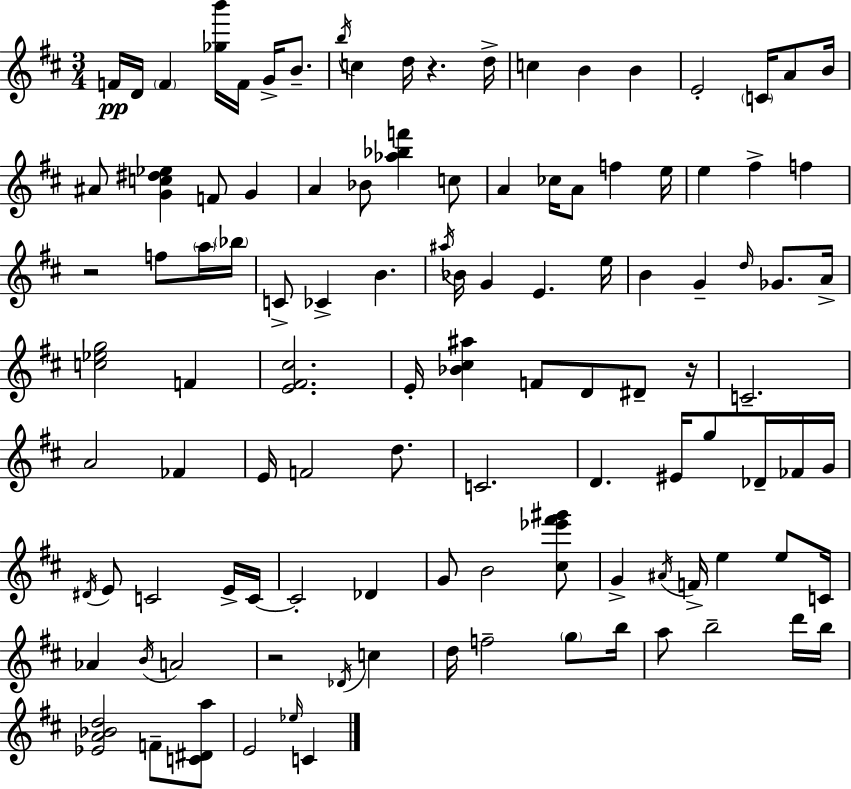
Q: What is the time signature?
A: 3/4